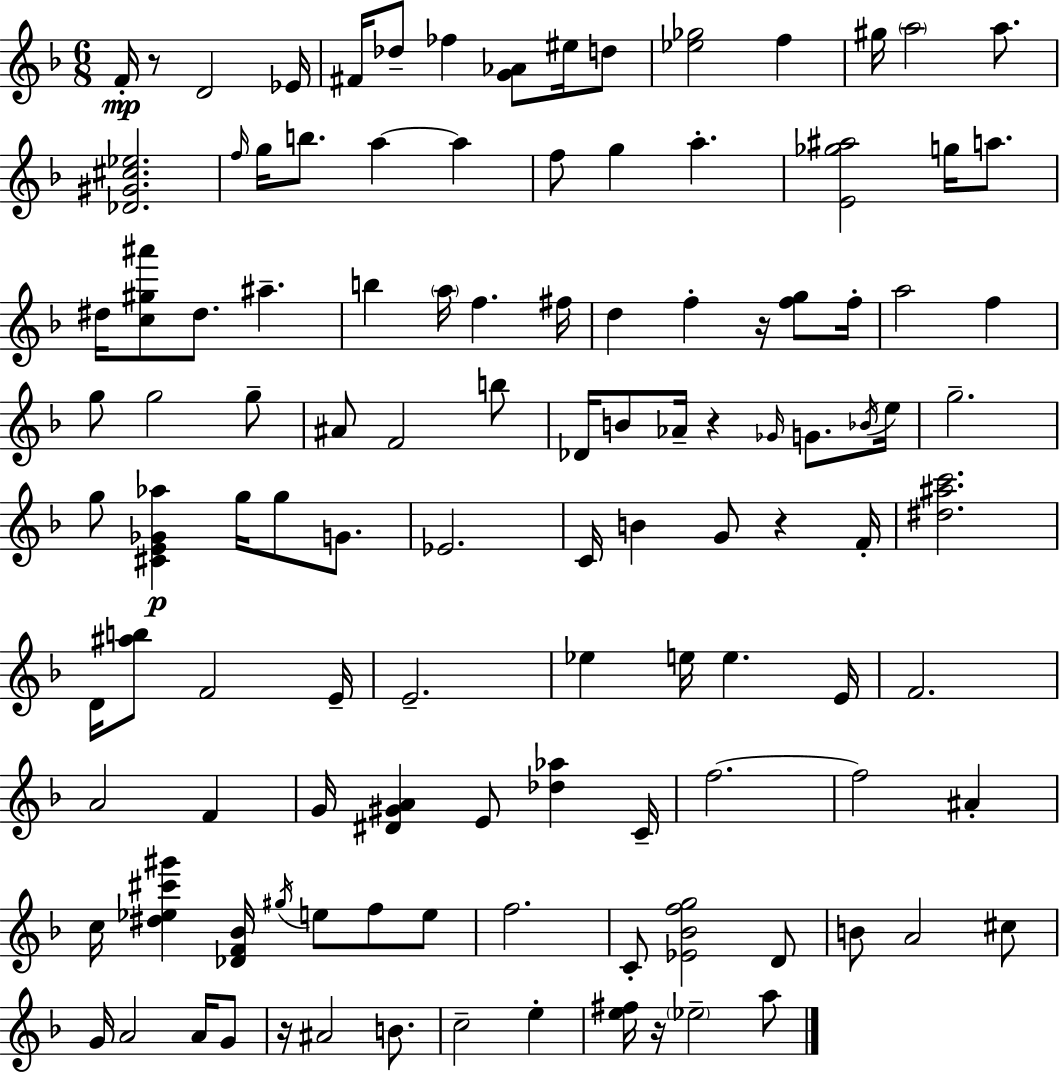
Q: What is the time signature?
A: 6/8